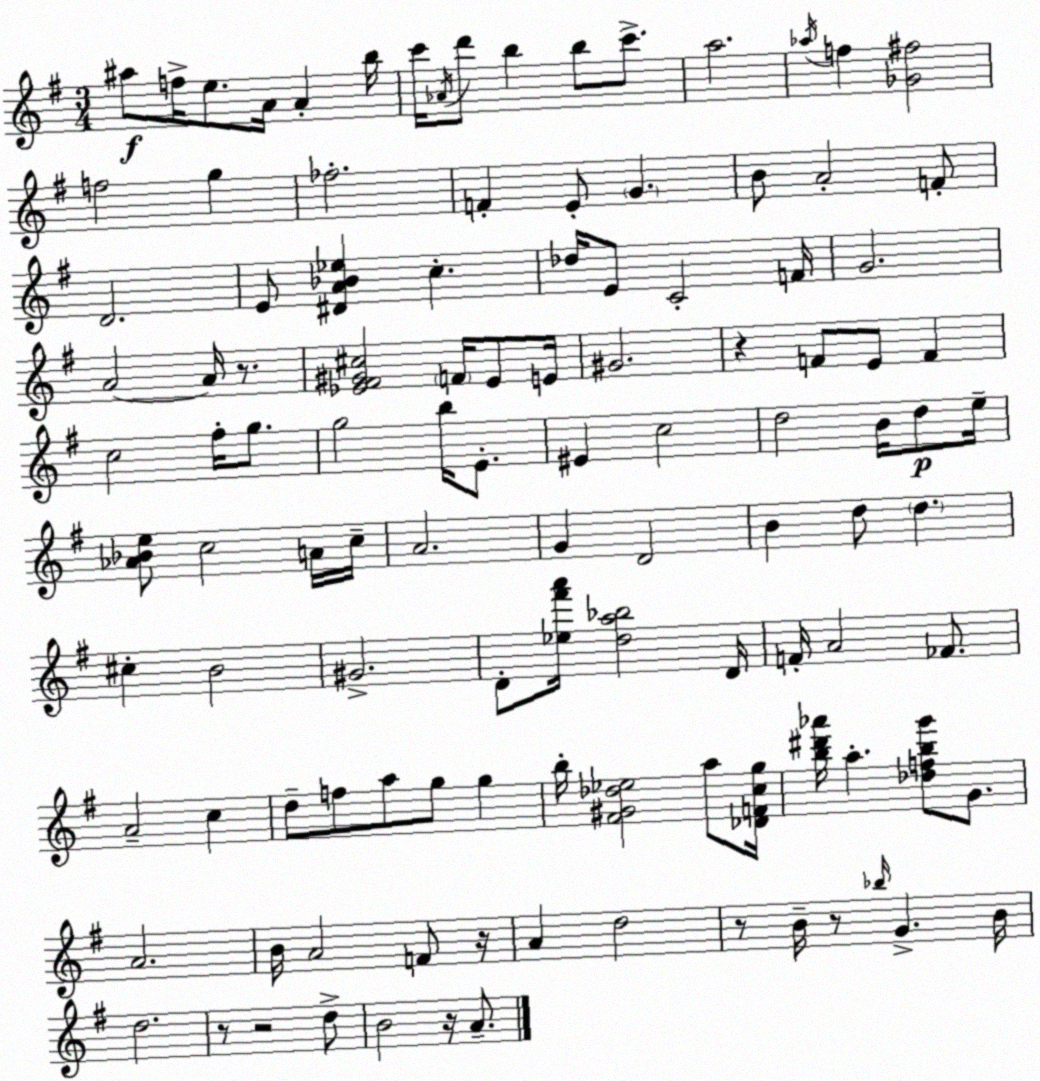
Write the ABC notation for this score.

X:1
T:
M:3/4
L:1/8
K:Em
!f!^a !accent!=f/2 e3/2 =A/2 .=A2 b/2 | c'/2 {/_A/2} d' b2 b !accent!c'3/2 | a6 | {/_a/2} =f2 [_G^f]4 |
=f4 g2 | ._f6 | .=F2 .E G3 | B .A4 .=F |
D6 | E [^DA_B_e]2 .c3 | _d/2 E .C4 =F/2 | G6 |
A4- A/2 z3/2 | [_EF^G^c]4 =F/2 _E =E/2 | ^G6 | z2 =F E =F2 |
c4 .f/2 g3/2 | g4 b/2 .E3/2 | ^E2 c4 | d4 B/2 !p!d !tenuto!e/2 |
[_A_Be] c4 =A/2 !tenuto!c/2 | A6 | G2 D4 | B2 d d3 |
.^c2 B4 | !accent!^G6 | .D [_ef'a']/2 [da_b]4 D/2 | .=F/2 A4 _F3/2 |
!tenuto!A4 c2 | !tenuto!d =f a g g2 | .b/2 [F^G_d_e]4 a [_D=Fc=g]/2 | [b^d'_a']/2 .=a3 [_d=fbg'] G3/2 |
A6 | B/2 A4 =F z/2 | A2 d4 | z !tenuto!B/2 z {_b/2} !accent!G3 =B/2 |
d6 | z z4 !accent!d | B4 z/2 !tenuto!A3/2 |]